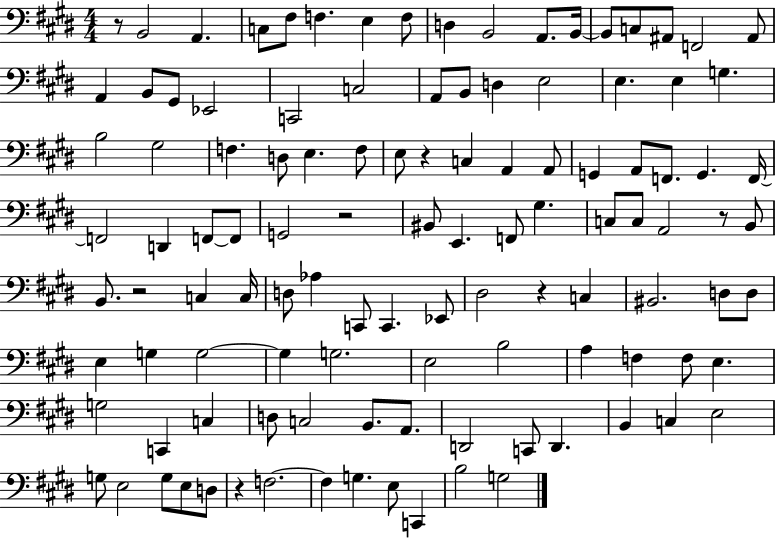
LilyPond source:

{
  \clef bass
  \numericTimeSignature
  \time 4/4
  \key e \major
  r8 b,2 a,4. | c8 fis8 f4. e4 f8 | d4 b,2 a,8. b,16~ | b,8 c8 ais,8 f,2 ais,8 | \break a,4 b,8 gis,8 ees,2 | c,2 c2 | a,8 b,8 d4 e2 | e4. e4 g4. | \break b2 gis2 | f4. d8 e4. f8 | e8 r4 c4 a,4 a,8 | g,4 a,8 f,8. g,4. f,16~ | \break f,2 d,4 f,8~ f,8 | g,2 r2 | bis,8 e,4. f,8 gis4. | c8 c8 a,2 r8 b,8 | \break b,8. r2 c4 c16 | d8 aes4 c,8 c,4. ees,8 | dis2 r4 c4 | bis,2. d8 d8 | \break e4 g4 g2~ | g4 g2. | e2 b2 | a4 f4 f8 e4. | \break g2 c,4 c4 | d8 c2 b,8. a,8. | d,2 c,8 d,4. | b,4 c4 e2 | \break g8 e2 g8 e8 d8 | r4 f2.~ | f4 g4. e8 c,4 | b2 g2 | \break \bar "|."
}